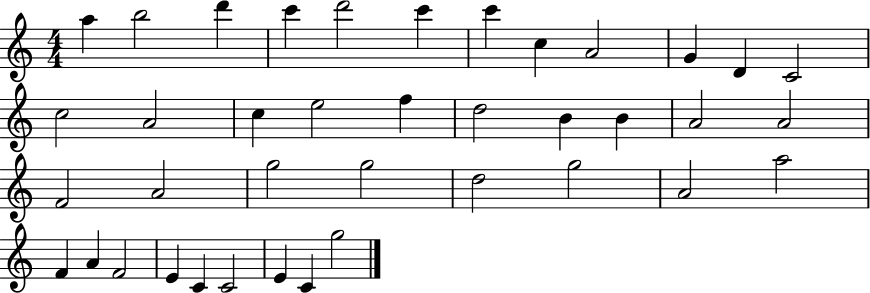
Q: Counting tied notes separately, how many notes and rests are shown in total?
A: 39